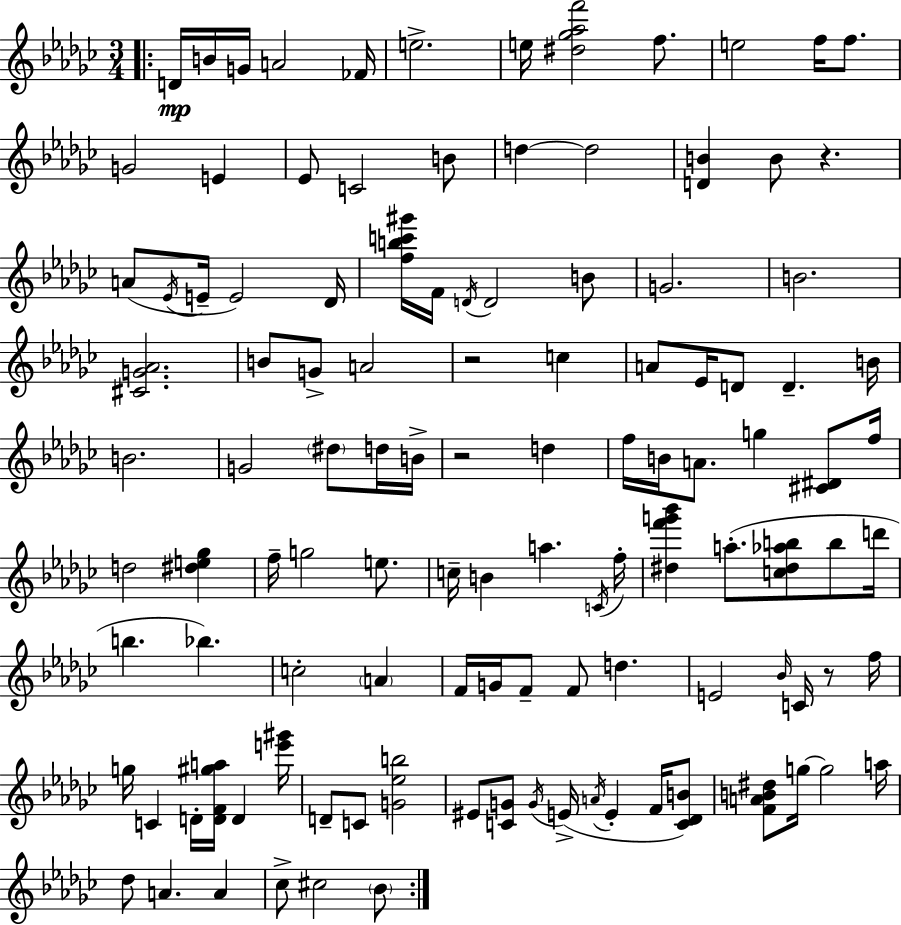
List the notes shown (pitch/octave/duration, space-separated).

D4/s B4/s G4/s A4/h Fb4/s E5/h. E5/s [D#5,Gb5,Ab5,F6]/h F5/e. E5/h F5/s F5/e. G4/h E4/q Eb4/e C4/h B4/e D5/q D5/h [D4,B4]/q B4/e R/q. A4/e {Eb4/s} E4/s E4/h Db4/s [F5,B5,C6,G#6]/s F4/s {D4/s} D4/h B4/e G4/h. B4/h. [C#4,G4,Ab4]/h. B4/e G4/e A4/h R/h C5/q A4/e Eb4/s D4/e D4/q. B4/s B4/h. G4/h D#5/e D5/s B4/s R/h D5/q F5/s B4/s A4/e. G5/q [C#4,D#4]/e F5/s D5/h [D#5,E5,Gb5]/q F5/s G5/h E5/e. C5/s B4/q A5/q. {C4/s} F5/s [D#5,F6,G6,Bb6]/q A5/e. [C5,D#5,Ab5,B5]/e B5/e D6/s B5/q. Bb5/q. C5/h A4/q F4/s G4/s F4/e F4/e D5/q. E4/h {Bb4/s} C4/s R/e F5/s G5/s C4/q D4/s [D4,F4,G#5,A5]/s D4/q [E6,G#6]/s D4/e C4/e [G4,Eb5,B5]/h E#4/e [C4,G4]/e {G4/s} E4/s {A4/s} E4/q F4/s [C4,Db4,B4]/e [F4,A4,B4,D#5]/e G5/s G5/h A5/s Db5/e A4/q. A4/q Cb5/e C#5/h Bb4/e